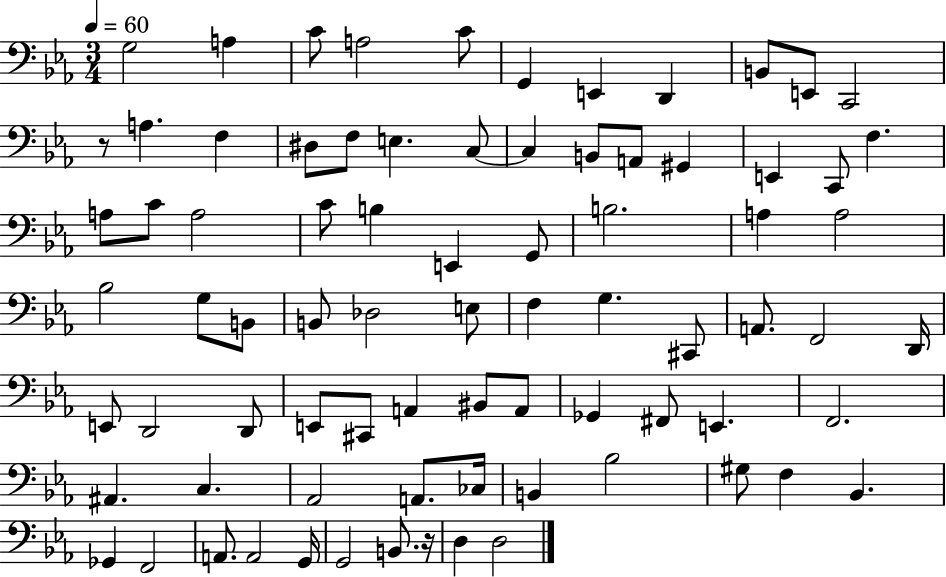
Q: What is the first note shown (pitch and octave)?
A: G3